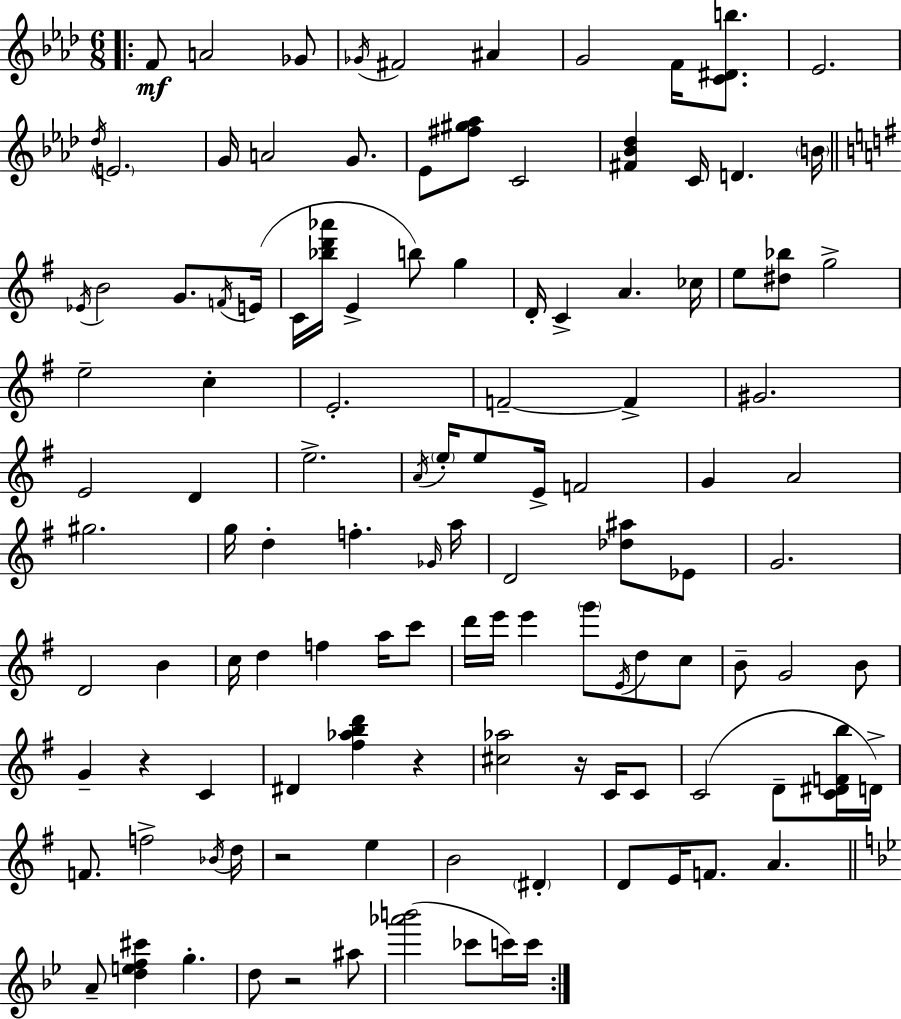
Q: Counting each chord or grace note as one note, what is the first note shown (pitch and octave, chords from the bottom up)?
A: F4